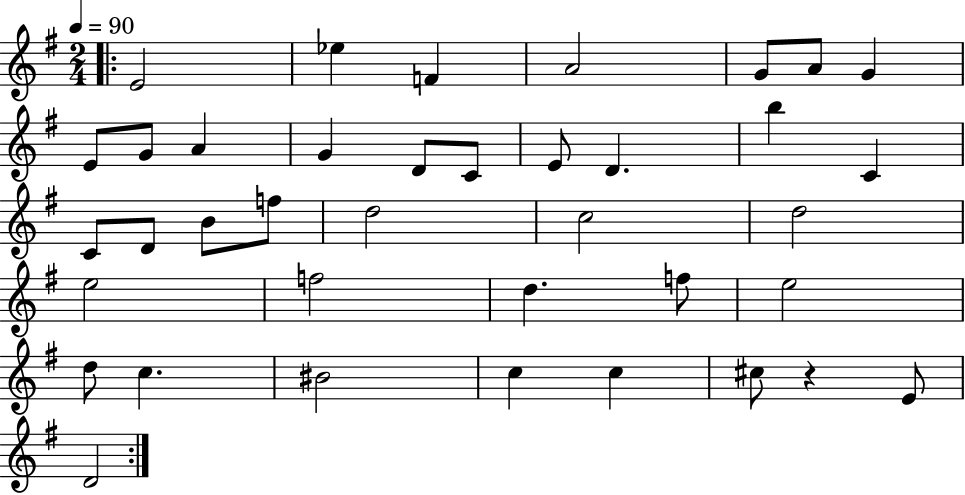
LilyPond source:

{
  \clef treble
  \numericTimeSignature
  \time 2/4
  \key g \major
  \tempo 4 = 90
  \repeat volta 2 { \bar ".|:" e'2 | ees''4 f'4 | a'2 | g'8 a'8 g'4 | \break e'8 g'8 a'4 | g'4 d'8 c'8 | e'8 d'4. | b''4 c'4 | \break c'8 d'8 b'8 f''8 | d''2 | c''2 | d''2 | \break e''2 | f''2 | d''4. f''8 | e''2 | \break d''8 c''4. | bis'2 | c''4 c''4 | cis''8 r4 e'8 | \break d'2 | }
}